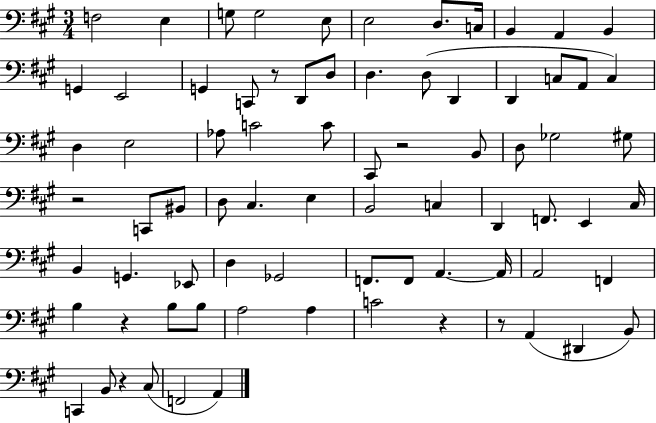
{
  \clef bass
  \numericTimeSignature
  \time 3/4
  \key a \major
  f2 e4 | g8 g2 e8 | e2 d8. c16 | b,4 a,4 b,4 | \break g,4 e,2 | g,4 c,8 r8 d,8 d8 | d4. d8( d,4 | d,4 c8 a,8 c4) | \break d4 e2 | aes8 c'2 c'8 | cis,8 r2 b,8 | d8 ges2 gis8 | \break r2 c,8 bis,8 | d8 cis4. e4 | b,2 c4 | d,4 f,8. e,4 cis16 | \break b,4 g,4. ees,8 | d4 ges,2 | f,8. f,8 a,4.~ a,16 | a,2 f,4 | \break b4 r4 b8 b8 | a2 a4 | c'2 r4 | r8 a,4( dis,4 b,8) | \break c,4 b,8 r4 cis8( | f,2 a,4) | \bar "|."
}